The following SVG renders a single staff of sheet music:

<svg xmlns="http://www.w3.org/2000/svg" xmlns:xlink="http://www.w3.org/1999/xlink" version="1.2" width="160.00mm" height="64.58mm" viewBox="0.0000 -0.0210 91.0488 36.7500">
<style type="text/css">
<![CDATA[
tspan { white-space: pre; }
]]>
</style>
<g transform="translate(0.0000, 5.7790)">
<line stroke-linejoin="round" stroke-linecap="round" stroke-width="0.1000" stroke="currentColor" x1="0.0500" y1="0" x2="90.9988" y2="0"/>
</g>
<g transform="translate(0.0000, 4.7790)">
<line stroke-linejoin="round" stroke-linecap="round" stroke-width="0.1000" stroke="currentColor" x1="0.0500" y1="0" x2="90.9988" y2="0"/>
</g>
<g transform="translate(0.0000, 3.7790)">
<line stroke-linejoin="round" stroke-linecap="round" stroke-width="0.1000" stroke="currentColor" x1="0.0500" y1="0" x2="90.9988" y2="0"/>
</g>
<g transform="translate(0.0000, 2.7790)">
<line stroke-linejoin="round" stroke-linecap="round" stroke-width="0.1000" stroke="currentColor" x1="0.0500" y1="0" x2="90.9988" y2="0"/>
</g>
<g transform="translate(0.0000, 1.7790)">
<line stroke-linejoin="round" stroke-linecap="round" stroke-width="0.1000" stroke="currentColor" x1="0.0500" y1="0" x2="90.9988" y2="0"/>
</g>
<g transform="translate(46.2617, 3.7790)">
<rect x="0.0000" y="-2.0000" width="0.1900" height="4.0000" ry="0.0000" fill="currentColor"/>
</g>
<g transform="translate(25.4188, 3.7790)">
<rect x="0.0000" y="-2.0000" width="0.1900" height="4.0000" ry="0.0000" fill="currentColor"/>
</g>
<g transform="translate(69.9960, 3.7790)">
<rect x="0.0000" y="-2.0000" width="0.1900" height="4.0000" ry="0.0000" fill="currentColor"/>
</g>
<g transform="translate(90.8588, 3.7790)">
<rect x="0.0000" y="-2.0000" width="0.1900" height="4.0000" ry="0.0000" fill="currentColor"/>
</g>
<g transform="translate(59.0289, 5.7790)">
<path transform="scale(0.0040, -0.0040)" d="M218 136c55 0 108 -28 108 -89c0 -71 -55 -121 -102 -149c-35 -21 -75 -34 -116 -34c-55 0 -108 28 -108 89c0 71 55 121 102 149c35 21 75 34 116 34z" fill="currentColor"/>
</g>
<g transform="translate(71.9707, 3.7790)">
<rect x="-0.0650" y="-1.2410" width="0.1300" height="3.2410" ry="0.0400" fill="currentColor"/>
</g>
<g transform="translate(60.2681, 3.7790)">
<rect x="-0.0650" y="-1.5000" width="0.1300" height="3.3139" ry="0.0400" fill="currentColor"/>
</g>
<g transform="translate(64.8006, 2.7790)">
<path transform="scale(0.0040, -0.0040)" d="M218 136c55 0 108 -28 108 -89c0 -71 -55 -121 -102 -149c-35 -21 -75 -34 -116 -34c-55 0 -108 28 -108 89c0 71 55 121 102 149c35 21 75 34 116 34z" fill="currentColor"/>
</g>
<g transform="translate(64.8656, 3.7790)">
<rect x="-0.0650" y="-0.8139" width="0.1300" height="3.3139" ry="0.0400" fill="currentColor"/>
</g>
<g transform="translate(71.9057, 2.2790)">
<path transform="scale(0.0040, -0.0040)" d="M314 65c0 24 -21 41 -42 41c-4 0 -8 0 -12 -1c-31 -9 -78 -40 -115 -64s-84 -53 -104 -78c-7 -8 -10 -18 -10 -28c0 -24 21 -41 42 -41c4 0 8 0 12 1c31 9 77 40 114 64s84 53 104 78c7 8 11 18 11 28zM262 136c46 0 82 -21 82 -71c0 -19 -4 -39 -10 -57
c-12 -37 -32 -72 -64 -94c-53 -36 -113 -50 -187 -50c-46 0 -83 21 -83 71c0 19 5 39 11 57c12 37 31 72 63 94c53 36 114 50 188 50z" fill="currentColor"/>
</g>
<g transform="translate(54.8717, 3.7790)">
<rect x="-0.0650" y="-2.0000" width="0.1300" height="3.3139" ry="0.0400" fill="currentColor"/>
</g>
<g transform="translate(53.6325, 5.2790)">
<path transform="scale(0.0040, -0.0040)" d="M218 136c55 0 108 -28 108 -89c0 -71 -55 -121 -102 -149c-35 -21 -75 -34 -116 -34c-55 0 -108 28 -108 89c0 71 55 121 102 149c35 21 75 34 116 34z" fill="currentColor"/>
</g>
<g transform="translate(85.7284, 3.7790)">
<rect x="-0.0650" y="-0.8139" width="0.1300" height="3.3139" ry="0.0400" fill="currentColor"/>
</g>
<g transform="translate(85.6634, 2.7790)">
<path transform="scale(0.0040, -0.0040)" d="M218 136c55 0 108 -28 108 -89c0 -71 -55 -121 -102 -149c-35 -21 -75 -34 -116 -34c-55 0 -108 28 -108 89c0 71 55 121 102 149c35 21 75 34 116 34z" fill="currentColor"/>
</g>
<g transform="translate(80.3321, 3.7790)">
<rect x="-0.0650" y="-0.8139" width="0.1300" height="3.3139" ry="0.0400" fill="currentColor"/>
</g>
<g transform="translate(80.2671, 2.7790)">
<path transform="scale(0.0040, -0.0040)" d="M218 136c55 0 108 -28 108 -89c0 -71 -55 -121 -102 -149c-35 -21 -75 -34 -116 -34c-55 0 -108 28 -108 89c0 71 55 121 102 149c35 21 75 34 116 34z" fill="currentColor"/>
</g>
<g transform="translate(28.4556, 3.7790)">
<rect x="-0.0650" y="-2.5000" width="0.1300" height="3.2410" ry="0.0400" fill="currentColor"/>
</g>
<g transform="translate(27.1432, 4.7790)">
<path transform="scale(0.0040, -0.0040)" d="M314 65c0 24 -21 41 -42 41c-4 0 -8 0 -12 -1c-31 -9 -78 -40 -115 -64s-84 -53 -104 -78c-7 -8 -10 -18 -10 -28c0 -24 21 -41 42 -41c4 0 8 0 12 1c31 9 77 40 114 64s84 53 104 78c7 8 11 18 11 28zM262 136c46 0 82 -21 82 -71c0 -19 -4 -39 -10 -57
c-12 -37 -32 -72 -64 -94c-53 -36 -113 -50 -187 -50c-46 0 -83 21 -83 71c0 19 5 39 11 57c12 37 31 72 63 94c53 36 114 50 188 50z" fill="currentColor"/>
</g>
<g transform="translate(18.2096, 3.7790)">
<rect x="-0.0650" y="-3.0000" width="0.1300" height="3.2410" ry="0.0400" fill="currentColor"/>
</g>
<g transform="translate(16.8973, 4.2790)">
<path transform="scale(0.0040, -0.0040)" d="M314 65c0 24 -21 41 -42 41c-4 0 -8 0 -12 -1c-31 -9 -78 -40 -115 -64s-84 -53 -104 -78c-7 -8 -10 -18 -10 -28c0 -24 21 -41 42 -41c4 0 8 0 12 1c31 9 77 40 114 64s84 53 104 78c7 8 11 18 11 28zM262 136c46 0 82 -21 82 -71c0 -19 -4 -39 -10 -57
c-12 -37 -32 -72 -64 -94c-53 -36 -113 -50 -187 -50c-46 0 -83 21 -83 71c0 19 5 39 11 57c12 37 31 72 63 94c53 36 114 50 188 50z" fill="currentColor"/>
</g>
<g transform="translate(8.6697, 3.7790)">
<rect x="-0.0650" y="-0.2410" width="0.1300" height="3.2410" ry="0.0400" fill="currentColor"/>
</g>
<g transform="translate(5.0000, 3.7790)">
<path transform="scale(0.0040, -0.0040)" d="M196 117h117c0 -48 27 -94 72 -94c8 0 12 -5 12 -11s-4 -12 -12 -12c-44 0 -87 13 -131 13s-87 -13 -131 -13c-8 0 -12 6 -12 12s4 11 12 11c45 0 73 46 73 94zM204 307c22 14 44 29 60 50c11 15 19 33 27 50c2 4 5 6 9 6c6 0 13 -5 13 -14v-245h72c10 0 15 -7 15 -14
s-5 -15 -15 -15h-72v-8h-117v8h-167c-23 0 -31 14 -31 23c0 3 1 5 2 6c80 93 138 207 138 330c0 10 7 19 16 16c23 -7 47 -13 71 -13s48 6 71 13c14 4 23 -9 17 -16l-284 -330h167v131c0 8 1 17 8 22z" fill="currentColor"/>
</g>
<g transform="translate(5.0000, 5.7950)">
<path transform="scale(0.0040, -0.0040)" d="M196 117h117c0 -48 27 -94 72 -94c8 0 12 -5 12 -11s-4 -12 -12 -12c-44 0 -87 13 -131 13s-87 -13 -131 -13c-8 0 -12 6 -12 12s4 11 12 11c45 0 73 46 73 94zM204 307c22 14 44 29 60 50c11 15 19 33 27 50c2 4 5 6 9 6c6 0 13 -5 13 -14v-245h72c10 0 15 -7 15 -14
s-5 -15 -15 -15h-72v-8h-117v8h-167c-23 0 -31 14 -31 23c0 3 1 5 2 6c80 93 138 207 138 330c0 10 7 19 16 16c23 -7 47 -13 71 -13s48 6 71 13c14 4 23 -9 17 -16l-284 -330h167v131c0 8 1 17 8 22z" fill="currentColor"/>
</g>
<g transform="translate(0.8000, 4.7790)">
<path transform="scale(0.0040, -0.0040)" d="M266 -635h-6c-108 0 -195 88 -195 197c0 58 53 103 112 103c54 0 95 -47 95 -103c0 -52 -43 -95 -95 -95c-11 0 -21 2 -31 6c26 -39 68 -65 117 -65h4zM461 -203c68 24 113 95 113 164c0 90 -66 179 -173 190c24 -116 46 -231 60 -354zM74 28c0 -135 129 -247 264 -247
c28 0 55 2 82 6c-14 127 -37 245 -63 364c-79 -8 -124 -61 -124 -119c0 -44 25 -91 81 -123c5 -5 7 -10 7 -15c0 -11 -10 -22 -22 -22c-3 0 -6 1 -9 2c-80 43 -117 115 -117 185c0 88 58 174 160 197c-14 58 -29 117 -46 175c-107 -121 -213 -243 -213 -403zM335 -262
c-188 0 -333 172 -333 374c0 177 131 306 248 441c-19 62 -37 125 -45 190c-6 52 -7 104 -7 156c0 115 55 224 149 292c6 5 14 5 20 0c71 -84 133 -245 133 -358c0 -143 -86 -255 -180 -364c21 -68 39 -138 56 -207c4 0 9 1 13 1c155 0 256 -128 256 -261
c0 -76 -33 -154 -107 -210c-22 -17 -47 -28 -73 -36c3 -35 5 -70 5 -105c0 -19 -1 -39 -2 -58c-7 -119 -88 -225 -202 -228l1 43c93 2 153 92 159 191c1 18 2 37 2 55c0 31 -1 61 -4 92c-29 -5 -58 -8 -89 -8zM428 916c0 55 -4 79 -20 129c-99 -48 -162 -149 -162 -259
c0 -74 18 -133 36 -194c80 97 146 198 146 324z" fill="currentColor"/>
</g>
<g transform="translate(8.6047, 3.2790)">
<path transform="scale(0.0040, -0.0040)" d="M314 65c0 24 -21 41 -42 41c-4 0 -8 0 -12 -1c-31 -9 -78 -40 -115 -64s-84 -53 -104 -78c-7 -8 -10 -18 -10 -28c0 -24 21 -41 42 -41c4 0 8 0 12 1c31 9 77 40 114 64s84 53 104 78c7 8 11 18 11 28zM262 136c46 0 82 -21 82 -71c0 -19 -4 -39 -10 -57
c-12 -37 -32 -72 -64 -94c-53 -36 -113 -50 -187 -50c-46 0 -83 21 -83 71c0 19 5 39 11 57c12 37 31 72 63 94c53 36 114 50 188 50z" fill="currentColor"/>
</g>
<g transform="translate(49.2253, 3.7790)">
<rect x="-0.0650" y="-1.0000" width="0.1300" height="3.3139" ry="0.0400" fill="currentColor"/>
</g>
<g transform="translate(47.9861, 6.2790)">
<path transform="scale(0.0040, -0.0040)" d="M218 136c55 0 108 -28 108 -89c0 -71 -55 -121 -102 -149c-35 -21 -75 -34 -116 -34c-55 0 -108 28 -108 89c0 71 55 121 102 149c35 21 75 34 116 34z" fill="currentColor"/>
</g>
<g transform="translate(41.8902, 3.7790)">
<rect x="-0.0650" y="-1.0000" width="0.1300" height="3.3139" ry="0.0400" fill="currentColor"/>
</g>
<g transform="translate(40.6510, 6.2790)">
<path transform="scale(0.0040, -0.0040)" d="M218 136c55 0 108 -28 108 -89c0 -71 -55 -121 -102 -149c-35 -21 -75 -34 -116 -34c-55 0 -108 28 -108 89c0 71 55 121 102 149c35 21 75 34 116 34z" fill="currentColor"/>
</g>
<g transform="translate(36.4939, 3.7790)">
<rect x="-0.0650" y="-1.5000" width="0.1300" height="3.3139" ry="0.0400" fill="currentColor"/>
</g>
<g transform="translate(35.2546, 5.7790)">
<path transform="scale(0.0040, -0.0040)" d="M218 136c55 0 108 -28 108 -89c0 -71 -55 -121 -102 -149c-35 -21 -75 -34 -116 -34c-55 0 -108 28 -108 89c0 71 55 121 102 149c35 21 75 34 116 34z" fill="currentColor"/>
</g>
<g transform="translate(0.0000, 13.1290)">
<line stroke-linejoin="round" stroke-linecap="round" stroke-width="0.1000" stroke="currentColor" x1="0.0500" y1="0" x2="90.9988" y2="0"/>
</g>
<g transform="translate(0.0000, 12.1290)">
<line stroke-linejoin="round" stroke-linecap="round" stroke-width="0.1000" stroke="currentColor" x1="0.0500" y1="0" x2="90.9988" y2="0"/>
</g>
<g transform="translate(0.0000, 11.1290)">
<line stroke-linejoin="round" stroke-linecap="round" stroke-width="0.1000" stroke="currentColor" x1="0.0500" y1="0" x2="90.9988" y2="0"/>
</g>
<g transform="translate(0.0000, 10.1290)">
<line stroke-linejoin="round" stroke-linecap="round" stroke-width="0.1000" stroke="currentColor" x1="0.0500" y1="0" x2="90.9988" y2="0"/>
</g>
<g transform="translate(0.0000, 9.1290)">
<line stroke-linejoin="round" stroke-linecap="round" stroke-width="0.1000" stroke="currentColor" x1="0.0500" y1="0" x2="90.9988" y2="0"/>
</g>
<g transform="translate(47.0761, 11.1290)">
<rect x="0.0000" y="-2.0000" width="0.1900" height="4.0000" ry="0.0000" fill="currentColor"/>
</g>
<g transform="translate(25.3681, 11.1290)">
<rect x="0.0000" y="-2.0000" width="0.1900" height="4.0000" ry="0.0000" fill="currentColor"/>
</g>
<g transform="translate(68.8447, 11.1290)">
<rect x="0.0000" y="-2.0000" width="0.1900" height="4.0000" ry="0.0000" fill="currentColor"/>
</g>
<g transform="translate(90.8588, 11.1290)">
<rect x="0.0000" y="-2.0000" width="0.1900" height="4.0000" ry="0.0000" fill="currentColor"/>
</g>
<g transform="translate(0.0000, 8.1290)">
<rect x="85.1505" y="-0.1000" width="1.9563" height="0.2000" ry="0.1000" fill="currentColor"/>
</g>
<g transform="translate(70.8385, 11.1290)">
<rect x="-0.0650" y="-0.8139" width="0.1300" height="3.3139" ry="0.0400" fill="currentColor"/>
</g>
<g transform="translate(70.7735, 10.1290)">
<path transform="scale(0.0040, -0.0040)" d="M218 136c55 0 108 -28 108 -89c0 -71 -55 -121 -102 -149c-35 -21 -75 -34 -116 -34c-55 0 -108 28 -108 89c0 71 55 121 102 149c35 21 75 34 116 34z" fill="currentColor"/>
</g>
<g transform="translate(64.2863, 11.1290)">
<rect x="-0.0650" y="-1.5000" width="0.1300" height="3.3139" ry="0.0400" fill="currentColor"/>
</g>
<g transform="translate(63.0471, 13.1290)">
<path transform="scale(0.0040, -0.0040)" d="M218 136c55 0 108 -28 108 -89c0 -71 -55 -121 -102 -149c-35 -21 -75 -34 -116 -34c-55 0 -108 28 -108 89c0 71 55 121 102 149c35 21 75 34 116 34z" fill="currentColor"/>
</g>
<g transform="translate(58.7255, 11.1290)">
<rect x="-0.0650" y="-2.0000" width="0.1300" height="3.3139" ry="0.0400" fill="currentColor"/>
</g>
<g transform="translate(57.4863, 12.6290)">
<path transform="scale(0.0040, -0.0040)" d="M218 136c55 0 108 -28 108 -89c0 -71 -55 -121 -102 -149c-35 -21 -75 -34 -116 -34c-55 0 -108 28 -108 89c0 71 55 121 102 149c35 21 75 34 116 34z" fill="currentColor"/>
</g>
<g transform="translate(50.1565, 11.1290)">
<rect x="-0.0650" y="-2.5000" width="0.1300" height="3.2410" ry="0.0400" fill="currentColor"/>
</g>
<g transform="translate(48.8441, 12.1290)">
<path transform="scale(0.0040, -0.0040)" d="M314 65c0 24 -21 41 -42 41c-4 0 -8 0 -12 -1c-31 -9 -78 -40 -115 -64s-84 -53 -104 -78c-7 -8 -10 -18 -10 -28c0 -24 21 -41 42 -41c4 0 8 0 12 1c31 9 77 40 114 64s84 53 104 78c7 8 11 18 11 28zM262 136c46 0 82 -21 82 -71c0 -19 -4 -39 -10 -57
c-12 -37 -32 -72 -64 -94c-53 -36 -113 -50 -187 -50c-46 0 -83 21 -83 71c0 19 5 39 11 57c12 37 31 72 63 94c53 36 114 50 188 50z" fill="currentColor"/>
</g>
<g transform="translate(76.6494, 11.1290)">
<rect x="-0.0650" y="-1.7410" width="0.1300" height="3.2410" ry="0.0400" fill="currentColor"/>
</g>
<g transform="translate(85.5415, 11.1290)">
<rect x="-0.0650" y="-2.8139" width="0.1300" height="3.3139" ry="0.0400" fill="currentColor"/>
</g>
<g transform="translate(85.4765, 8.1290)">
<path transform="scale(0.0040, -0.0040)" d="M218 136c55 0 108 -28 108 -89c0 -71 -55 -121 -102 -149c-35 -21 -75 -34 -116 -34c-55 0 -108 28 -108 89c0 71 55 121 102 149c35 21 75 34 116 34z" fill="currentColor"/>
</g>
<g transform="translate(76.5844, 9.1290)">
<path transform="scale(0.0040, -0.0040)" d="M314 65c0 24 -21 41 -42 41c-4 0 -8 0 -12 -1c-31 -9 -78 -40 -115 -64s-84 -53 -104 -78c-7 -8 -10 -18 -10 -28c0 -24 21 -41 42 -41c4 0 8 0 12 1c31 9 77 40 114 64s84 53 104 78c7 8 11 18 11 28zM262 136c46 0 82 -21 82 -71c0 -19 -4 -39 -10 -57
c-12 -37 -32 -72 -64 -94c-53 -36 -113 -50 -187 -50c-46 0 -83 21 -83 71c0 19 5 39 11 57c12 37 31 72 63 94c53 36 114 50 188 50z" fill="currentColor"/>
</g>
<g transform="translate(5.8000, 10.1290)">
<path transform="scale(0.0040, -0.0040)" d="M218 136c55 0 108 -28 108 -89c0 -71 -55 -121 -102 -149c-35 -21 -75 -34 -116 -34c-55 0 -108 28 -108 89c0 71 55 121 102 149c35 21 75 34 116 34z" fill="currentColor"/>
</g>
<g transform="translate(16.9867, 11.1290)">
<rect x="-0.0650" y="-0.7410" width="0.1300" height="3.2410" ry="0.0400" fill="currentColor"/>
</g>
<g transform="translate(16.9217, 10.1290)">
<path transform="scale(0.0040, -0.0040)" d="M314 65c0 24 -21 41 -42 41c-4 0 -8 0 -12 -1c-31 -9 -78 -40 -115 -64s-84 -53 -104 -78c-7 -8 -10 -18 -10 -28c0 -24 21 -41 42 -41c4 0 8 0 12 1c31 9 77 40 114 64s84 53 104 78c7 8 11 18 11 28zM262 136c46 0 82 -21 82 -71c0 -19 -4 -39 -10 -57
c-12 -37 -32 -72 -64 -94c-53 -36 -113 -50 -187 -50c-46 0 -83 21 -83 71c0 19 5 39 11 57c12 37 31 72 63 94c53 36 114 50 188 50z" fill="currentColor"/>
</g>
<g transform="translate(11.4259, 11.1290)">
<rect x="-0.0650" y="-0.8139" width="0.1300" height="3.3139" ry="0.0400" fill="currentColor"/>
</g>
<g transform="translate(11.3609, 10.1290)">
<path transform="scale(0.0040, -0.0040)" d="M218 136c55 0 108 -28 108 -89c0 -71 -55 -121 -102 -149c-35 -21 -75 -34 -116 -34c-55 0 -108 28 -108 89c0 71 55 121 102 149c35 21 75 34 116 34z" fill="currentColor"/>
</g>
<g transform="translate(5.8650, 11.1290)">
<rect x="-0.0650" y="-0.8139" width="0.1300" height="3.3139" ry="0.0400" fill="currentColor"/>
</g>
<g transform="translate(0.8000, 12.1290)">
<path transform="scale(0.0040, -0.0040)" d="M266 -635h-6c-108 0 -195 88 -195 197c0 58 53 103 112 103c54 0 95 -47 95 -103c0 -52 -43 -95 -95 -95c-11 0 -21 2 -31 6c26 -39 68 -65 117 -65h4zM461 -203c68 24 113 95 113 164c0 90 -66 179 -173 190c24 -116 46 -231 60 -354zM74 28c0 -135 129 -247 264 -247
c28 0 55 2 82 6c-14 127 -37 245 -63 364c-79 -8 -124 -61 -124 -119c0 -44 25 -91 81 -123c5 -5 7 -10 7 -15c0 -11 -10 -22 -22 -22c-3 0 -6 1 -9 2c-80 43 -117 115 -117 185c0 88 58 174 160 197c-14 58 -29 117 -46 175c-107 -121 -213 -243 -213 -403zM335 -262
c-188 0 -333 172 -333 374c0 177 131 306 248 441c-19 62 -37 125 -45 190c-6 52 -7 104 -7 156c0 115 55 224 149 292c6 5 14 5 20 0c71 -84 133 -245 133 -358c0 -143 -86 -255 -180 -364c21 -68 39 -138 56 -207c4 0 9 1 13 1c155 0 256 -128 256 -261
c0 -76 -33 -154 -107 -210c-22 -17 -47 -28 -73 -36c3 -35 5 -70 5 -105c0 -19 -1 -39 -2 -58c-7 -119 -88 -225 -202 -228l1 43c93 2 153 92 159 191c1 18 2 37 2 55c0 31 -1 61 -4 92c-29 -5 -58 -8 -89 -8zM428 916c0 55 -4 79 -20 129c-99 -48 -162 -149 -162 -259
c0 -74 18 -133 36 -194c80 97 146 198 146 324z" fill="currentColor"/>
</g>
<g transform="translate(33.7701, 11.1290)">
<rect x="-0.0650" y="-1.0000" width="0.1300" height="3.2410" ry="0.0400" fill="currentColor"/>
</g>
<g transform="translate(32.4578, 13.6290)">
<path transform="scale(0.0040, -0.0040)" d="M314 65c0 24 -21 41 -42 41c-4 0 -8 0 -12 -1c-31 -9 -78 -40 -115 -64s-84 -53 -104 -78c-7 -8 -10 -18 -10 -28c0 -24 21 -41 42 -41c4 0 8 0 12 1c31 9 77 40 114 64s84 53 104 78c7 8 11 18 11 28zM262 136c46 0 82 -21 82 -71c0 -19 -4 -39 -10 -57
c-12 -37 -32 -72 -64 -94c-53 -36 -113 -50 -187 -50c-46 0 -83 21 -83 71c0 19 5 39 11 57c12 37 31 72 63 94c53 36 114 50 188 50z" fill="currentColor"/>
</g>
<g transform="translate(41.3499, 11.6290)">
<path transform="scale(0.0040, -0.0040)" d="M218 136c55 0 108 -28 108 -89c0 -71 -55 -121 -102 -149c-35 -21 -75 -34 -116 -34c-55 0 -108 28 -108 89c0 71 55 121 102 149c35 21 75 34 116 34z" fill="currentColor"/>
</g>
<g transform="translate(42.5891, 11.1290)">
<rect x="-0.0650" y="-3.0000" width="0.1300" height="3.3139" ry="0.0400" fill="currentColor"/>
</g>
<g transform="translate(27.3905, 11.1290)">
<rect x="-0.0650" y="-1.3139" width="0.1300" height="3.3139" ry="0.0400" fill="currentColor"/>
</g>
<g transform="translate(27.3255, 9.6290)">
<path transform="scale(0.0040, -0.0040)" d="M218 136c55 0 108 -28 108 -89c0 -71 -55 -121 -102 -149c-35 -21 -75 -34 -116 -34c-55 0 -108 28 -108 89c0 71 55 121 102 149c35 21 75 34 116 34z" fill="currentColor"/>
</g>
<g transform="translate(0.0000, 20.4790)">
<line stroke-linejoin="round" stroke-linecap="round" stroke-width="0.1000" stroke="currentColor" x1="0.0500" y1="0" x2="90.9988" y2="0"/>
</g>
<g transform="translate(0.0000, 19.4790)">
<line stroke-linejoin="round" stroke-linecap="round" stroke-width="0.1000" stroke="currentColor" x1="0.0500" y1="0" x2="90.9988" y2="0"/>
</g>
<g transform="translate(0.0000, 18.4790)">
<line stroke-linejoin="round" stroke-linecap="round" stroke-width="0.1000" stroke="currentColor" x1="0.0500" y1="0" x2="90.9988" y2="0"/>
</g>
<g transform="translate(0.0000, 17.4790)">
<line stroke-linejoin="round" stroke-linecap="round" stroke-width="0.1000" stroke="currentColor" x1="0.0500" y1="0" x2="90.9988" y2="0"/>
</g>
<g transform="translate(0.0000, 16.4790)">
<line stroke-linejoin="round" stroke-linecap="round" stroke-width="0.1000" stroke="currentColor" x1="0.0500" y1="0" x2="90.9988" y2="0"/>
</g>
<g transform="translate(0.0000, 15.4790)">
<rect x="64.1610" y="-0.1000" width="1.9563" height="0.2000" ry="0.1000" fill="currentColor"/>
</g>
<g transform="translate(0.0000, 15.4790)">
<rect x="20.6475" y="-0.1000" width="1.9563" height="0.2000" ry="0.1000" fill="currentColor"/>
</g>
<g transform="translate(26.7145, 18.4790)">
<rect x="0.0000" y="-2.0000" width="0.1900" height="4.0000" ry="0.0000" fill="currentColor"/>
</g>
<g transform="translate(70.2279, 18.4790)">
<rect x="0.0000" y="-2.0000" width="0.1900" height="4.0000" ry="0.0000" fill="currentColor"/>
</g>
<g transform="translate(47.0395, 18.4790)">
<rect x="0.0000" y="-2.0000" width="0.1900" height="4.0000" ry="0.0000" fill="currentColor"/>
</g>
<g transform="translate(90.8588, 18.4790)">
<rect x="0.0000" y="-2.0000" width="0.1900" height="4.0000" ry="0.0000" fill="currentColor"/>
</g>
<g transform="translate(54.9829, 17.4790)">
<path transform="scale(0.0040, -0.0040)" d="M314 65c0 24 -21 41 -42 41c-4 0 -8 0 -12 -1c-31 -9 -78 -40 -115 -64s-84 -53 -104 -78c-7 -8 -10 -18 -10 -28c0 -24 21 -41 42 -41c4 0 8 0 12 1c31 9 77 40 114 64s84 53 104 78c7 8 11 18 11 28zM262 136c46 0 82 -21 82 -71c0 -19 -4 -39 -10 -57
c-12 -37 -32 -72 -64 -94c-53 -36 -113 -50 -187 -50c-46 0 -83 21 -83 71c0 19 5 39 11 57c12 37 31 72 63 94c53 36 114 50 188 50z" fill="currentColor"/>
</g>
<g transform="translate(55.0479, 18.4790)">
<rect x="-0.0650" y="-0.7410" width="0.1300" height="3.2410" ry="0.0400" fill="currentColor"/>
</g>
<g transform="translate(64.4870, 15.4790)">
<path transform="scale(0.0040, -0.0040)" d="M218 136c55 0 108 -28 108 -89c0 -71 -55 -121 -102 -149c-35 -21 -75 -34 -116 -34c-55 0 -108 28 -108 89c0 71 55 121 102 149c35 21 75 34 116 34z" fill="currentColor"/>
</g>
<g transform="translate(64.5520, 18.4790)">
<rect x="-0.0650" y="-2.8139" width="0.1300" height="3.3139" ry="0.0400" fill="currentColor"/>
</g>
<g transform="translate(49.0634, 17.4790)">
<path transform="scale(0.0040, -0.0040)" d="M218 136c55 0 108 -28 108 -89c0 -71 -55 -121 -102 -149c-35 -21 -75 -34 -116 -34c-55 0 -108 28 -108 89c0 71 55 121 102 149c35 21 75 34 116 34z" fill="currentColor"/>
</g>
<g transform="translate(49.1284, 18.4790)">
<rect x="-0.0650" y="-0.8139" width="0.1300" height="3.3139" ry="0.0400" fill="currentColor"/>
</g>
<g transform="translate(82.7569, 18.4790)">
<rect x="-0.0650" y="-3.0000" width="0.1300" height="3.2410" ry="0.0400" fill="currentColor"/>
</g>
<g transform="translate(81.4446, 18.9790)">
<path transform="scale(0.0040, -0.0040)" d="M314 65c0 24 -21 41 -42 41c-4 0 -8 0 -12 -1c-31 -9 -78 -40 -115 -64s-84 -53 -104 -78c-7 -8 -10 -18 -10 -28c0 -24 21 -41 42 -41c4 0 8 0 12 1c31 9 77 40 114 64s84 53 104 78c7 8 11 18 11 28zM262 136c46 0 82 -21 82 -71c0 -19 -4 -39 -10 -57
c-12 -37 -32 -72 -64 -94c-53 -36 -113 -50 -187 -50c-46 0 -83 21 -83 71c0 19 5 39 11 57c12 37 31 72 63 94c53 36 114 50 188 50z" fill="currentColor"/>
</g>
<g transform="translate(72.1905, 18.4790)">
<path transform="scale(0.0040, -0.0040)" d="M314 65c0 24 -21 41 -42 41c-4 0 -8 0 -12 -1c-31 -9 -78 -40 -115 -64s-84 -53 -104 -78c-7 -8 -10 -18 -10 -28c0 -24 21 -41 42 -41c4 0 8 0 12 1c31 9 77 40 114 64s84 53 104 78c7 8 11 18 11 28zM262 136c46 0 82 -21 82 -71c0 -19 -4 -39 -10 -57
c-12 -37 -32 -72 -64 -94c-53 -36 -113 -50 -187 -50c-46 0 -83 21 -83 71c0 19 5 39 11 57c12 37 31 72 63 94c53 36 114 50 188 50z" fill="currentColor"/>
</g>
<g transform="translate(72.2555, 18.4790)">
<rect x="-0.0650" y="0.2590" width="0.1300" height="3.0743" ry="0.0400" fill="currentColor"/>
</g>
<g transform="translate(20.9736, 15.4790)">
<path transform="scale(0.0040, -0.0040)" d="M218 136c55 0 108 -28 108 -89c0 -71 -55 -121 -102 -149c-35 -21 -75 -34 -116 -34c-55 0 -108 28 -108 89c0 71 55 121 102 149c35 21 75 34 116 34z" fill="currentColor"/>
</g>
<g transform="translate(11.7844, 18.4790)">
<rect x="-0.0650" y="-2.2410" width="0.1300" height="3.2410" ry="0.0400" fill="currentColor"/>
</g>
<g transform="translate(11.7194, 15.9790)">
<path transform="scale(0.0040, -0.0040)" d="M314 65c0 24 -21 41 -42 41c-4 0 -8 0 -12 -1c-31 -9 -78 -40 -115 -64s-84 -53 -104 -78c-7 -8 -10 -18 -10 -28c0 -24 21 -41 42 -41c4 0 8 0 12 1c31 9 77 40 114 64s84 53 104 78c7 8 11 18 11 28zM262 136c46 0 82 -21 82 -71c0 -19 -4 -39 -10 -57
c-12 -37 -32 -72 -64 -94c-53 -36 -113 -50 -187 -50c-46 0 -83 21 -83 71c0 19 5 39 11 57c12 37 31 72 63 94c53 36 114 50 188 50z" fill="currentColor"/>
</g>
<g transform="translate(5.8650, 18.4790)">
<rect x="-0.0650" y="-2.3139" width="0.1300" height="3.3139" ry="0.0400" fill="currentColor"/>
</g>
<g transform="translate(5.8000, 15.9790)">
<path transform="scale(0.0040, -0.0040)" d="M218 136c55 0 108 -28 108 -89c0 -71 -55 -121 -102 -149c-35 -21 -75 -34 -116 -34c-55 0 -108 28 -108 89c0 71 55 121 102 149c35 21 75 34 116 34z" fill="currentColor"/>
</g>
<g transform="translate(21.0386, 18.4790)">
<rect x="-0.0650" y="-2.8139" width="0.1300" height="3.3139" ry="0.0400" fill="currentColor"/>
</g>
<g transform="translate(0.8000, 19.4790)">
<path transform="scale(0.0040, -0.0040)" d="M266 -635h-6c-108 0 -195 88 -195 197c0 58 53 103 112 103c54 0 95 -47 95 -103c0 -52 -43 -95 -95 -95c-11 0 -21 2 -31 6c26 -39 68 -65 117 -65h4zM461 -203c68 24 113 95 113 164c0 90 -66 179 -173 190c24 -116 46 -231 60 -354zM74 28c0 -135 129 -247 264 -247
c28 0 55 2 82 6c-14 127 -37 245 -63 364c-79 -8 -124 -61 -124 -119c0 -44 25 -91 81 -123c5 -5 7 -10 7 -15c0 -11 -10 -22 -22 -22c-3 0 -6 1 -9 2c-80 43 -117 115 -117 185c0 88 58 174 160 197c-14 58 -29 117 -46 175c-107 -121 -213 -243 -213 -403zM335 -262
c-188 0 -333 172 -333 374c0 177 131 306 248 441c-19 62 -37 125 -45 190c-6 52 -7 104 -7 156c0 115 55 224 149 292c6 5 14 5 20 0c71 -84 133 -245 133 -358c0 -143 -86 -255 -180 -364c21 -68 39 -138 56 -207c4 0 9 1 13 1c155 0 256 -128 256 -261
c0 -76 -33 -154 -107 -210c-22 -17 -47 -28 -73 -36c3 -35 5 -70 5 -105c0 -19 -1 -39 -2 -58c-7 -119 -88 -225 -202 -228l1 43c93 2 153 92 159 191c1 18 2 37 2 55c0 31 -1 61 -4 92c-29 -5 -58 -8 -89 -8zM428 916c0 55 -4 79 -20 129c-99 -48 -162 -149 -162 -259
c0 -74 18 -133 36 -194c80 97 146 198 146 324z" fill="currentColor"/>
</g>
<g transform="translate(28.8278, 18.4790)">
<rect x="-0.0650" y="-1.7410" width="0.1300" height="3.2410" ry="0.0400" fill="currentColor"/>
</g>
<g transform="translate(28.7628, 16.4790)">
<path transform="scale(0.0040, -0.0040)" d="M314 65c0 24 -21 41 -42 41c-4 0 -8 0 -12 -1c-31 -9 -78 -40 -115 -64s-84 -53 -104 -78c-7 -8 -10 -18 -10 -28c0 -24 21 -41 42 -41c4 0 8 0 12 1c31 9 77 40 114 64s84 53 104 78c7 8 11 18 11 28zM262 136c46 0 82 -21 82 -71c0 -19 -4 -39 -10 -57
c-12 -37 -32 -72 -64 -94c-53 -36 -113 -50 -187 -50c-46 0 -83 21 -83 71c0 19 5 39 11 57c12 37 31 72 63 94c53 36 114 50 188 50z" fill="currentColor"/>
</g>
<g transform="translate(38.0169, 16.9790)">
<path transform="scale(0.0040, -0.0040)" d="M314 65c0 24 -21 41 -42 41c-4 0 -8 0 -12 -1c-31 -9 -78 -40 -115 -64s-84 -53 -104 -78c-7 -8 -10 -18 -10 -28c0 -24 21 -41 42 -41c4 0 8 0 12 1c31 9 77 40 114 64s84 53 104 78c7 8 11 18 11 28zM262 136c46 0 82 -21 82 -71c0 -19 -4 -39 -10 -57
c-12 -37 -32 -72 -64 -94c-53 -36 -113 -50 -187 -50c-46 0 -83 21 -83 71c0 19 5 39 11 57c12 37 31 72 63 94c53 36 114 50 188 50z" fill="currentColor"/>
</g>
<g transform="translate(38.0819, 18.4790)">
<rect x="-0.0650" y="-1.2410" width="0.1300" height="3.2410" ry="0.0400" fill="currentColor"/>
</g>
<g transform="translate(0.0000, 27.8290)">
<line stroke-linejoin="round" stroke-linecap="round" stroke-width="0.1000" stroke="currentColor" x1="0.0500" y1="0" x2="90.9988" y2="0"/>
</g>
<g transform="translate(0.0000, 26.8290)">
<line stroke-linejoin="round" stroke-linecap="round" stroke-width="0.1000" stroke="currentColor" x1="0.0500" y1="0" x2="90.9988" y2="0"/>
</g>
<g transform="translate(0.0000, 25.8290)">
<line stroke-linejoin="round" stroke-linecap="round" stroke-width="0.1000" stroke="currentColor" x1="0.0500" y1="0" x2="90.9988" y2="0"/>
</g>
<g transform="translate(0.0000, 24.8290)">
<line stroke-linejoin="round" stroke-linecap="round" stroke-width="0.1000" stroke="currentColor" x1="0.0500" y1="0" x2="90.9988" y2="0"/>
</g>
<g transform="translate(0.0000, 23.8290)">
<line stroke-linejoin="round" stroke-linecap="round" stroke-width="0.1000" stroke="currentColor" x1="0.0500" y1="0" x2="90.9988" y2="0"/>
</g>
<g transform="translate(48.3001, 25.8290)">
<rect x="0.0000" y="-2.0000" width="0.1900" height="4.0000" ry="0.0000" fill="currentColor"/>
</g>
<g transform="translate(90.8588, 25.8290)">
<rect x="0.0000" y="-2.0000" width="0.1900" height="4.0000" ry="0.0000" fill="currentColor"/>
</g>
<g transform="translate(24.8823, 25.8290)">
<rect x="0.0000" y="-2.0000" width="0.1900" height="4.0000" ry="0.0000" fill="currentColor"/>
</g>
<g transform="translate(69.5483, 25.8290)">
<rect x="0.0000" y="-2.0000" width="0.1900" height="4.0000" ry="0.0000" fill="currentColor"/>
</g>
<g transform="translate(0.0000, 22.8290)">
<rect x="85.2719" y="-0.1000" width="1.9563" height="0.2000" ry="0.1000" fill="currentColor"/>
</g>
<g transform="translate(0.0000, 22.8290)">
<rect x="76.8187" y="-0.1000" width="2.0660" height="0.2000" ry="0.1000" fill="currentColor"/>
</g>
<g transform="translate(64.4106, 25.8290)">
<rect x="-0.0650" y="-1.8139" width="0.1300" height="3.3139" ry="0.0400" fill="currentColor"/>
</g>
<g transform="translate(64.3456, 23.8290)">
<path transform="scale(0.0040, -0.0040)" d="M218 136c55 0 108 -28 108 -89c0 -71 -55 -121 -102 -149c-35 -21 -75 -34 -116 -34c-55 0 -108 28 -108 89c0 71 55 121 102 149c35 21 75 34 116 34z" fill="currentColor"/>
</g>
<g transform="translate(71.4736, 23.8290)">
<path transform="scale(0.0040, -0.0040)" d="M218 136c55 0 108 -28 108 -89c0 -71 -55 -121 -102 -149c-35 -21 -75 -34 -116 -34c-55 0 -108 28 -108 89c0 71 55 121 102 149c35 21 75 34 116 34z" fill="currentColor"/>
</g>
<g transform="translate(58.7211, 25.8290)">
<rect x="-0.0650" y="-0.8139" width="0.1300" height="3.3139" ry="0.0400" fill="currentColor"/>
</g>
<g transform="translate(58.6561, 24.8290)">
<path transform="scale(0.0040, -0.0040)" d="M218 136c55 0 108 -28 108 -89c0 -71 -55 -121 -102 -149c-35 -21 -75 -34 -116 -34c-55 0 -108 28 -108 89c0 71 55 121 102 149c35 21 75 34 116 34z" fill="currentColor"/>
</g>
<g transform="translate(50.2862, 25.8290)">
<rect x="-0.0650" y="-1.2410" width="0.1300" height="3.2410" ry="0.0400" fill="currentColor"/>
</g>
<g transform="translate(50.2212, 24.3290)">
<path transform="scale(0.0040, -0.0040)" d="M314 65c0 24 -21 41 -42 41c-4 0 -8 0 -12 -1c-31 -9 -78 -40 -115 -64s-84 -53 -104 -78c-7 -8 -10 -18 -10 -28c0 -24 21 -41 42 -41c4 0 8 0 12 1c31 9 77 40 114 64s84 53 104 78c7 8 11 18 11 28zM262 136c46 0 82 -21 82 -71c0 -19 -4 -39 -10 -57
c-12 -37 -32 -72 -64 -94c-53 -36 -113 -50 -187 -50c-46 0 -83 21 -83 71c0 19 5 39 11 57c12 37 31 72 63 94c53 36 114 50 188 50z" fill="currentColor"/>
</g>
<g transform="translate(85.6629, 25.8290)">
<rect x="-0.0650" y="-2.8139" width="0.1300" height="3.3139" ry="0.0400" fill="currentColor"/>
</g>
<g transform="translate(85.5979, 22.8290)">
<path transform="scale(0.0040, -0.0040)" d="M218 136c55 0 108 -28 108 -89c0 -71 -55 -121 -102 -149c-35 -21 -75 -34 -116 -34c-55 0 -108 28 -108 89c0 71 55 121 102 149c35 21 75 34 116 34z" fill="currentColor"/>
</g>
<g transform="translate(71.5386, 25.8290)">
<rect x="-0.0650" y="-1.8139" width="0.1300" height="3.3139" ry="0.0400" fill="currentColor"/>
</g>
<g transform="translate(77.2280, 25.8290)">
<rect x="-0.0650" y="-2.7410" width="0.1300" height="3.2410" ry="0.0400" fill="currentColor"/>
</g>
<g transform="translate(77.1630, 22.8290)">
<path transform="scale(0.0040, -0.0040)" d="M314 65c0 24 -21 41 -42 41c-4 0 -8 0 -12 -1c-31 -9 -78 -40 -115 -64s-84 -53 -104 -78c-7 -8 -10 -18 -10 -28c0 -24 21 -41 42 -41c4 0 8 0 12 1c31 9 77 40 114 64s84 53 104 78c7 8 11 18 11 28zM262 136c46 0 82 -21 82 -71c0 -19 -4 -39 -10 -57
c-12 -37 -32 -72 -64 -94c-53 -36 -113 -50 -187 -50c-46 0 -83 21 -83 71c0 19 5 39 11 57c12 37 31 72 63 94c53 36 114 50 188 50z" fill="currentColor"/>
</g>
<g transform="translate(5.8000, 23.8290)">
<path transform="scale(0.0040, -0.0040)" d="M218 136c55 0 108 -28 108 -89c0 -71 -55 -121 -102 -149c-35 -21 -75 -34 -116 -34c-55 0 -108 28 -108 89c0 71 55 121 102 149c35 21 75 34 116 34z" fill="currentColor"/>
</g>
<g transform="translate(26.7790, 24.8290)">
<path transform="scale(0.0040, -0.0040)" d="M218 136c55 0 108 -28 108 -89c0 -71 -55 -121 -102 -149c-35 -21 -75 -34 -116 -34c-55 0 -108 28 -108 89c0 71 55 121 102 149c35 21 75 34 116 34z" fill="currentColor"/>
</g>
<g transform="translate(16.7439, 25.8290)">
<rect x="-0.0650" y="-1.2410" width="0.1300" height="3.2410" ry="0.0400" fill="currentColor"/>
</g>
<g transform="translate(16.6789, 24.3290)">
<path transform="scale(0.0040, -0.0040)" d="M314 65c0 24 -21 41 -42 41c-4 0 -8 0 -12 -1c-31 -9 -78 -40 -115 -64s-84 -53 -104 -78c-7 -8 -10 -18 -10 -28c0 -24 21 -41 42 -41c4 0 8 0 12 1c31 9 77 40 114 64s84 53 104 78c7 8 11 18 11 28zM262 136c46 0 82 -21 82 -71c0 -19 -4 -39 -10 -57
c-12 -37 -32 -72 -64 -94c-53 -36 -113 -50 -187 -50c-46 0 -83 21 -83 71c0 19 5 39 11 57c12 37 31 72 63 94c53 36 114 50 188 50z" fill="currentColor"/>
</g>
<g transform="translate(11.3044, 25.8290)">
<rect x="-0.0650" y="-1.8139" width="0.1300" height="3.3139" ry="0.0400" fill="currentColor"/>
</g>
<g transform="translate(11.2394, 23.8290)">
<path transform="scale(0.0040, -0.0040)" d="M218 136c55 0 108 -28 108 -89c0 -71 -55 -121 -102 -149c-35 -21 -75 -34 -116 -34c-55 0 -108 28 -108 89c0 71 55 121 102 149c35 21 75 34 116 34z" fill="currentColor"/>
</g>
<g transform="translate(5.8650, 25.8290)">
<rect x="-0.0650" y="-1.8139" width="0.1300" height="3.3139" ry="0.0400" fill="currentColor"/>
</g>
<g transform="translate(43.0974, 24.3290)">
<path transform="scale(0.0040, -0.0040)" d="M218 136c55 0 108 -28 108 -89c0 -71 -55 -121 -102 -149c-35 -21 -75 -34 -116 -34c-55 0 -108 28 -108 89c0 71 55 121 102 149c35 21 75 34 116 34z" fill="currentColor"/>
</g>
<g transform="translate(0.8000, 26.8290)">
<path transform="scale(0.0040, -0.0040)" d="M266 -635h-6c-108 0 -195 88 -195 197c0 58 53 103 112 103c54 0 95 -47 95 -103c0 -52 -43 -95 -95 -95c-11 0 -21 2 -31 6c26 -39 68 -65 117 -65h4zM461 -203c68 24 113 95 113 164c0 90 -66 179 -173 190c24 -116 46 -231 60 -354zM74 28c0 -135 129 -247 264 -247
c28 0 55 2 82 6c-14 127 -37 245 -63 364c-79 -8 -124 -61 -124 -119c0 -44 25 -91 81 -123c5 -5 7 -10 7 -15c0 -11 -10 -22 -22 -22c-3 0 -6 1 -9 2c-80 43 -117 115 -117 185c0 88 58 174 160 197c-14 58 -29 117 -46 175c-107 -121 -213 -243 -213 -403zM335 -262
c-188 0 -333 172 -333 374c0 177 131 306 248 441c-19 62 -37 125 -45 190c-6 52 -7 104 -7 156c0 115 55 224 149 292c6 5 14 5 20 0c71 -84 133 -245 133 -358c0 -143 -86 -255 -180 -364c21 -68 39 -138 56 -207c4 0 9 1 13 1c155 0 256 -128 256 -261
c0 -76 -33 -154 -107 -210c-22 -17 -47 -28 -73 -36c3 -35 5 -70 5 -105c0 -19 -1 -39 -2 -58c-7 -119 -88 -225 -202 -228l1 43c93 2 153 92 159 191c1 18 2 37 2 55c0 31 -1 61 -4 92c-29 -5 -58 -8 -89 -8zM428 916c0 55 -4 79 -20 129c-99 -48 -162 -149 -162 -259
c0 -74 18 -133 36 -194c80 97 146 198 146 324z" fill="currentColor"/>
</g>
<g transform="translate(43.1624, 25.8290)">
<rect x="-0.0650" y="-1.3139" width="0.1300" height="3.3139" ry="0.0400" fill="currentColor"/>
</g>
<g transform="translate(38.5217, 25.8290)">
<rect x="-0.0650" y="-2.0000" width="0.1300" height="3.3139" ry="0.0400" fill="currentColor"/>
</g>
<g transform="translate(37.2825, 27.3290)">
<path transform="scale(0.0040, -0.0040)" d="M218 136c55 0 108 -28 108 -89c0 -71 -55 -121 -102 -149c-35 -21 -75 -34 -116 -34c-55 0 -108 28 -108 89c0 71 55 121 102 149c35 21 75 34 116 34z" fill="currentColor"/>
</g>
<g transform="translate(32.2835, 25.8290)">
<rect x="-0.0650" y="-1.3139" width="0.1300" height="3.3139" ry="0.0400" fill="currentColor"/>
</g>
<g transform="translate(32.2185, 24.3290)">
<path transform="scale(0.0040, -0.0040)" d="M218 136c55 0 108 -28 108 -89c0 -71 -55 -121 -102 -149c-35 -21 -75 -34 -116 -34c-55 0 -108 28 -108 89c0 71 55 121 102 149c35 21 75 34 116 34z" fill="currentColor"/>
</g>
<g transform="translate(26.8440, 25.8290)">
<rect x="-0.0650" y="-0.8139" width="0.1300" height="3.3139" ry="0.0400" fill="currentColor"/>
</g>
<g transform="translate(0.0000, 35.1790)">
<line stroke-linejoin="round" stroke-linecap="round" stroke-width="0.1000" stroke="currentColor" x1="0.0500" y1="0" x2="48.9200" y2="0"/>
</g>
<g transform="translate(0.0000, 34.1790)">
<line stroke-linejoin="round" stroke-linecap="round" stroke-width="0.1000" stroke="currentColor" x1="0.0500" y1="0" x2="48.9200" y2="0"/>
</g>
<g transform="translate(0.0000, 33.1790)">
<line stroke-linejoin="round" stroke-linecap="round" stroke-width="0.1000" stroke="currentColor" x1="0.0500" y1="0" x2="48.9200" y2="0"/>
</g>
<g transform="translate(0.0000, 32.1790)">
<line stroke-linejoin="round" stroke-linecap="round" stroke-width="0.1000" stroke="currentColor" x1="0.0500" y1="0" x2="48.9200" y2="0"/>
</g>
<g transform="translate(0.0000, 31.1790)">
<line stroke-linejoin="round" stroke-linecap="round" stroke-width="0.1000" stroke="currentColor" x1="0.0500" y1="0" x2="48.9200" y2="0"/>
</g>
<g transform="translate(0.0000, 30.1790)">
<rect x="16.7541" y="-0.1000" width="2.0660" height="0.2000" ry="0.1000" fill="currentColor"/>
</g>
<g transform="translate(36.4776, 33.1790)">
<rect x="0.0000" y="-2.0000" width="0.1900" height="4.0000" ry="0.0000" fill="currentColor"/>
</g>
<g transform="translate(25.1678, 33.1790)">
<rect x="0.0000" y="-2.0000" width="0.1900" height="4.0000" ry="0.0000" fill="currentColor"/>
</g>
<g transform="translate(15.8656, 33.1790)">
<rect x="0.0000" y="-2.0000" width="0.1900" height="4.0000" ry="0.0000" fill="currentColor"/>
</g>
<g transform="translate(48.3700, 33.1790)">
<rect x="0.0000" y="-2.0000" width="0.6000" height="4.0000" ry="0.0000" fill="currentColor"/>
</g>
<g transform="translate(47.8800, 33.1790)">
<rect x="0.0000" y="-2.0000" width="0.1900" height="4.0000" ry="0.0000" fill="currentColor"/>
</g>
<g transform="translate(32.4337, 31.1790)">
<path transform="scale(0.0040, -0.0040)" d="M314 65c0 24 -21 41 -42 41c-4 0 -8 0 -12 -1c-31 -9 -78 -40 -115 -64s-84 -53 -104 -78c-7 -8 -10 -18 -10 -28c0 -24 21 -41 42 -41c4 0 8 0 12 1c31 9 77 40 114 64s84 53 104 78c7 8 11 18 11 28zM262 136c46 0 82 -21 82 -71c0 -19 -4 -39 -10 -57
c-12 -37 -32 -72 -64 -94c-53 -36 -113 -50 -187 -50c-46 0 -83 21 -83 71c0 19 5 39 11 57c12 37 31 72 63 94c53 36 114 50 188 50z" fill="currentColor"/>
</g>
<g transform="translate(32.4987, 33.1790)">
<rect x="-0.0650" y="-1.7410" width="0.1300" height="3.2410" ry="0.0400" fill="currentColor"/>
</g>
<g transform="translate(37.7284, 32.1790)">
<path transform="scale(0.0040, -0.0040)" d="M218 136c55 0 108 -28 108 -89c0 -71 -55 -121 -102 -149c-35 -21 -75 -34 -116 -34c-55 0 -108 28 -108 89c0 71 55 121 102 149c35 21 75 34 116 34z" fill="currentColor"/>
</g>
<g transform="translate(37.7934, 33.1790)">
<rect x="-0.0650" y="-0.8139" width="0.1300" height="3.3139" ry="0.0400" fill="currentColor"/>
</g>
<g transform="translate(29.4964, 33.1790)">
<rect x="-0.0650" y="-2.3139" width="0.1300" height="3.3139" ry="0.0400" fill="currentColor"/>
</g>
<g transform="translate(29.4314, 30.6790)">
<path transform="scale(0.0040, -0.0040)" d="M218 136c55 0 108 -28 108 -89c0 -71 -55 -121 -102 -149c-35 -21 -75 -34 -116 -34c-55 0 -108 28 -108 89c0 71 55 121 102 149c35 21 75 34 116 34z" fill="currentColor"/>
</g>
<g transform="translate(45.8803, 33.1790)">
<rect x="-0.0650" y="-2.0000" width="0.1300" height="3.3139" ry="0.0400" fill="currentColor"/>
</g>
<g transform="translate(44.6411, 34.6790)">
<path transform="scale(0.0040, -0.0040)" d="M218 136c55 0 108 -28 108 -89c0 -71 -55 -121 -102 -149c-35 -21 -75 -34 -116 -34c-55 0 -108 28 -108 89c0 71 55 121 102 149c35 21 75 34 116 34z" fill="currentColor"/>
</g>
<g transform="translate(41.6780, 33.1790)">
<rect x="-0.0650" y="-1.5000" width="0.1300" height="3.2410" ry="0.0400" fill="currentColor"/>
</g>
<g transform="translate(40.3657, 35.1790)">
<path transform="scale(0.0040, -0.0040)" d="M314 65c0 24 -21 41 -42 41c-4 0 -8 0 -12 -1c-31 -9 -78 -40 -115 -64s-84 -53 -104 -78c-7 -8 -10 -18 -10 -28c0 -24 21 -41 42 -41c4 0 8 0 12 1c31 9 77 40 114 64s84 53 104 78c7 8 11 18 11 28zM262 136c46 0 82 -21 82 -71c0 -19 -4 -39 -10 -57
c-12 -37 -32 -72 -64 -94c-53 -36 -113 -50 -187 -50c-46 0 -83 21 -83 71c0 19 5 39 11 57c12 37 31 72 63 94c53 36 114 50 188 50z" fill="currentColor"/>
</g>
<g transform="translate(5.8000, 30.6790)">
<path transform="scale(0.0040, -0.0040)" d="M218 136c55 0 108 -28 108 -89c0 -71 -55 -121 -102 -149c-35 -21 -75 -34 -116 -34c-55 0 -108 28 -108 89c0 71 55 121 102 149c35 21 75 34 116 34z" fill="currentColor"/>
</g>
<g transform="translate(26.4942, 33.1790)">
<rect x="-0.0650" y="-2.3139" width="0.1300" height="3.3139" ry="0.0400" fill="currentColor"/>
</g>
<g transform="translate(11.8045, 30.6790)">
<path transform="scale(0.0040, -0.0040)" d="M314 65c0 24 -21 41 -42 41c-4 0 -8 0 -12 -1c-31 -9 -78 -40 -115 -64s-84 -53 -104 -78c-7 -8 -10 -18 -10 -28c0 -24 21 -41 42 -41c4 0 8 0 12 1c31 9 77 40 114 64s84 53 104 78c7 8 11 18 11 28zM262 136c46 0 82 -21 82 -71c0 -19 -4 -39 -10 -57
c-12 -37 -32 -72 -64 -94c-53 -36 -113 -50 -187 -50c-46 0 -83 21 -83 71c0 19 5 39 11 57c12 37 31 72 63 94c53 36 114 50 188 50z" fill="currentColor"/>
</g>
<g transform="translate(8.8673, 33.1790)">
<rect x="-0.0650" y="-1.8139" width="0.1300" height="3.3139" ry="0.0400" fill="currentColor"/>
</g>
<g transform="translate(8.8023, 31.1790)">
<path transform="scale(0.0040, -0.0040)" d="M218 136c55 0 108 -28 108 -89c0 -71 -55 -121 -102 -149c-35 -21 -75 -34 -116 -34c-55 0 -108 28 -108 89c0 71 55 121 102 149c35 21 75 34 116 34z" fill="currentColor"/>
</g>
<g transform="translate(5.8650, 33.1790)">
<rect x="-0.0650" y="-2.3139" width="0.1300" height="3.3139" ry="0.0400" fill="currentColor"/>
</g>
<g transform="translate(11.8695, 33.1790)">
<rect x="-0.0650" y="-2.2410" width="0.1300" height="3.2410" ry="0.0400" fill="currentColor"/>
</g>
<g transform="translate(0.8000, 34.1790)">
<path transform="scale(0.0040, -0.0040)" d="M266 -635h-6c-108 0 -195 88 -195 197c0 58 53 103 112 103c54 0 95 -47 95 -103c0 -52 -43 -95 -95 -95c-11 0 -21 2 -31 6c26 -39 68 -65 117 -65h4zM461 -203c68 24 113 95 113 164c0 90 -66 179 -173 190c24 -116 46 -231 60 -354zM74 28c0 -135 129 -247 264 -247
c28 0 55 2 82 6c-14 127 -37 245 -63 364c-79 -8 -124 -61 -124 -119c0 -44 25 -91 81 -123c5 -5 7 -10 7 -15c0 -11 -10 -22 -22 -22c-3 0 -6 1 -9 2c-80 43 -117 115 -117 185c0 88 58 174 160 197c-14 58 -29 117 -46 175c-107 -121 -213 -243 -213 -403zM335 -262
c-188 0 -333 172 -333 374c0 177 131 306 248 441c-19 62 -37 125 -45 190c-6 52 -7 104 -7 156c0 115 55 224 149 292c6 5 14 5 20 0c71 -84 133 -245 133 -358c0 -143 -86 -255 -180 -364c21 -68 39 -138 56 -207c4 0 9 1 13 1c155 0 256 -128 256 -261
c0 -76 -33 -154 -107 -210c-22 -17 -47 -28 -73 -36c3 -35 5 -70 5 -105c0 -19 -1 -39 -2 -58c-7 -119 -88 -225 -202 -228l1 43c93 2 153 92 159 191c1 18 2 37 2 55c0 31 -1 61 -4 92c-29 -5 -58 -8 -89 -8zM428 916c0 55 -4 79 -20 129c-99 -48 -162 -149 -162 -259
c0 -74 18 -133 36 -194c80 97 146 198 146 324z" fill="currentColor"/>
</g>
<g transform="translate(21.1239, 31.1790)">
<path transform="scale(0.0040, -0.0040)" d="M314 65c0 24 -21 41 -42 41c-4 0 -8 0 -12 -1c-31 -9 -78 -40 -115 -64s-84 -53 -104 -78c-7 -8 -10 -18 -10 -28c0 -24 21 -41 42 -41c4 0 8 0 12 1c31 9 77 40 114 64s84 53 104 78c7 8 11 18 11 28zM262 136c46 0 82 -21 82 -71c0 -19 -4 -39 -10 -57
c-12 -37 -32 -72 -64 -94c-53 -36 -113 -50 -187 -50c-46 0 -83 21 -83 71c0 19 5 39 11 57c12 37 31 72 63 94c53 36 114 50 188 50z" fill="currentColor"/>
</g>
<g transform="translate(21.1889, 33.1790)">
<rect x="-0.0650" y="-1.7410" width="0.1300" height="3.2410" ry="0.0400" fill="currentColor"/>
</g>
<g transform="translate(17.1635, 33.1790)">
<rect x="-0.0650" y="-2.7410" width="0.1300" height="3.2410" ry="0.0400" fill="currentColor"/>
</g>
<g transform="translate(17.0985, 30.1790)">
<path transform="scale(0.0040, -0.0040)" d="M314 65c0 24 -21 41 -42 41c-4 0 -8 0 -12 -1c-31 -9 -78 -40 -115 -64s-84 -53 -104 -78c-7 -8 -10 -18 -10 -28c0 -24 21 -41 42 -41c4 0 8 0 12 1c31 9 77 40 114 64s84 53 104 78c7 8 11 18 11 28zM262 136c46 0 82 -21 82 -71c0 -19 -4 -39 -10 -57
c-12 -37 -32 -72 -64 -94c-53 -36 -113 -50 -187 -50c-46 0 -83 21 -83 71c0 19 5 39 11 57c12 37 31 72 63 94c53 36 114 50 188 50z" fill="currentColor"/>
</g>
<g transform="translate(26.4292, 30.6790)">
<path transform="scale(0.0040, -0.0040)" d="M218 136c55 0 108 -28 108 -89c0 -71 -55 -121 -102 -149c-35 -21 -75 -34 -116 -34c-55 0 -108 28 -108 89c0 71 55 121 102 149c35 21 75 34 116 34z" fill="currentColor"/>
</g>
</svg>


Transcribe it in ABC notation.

X:1
T:
M:4/4
L:1/8
K:C
c4 A4 | G4 E2 D2 | D2 F2 E2 d2 | e4 d2 d2 |
d2 d2 d4 | e2 D4 A2 | G4 F2 E2 | d2 f4 a2 |
g2 g4 a2 | f4 e4 | d2 d4 a2 | B4 A4 |
f2 f2 e4 | d2 e2 F2 e2 | e4 d2 f2 | f2 a4 a2 |
g2 f2 g4 | a4 f4 | g2 g2 f4 | d2 E4 F2 |]